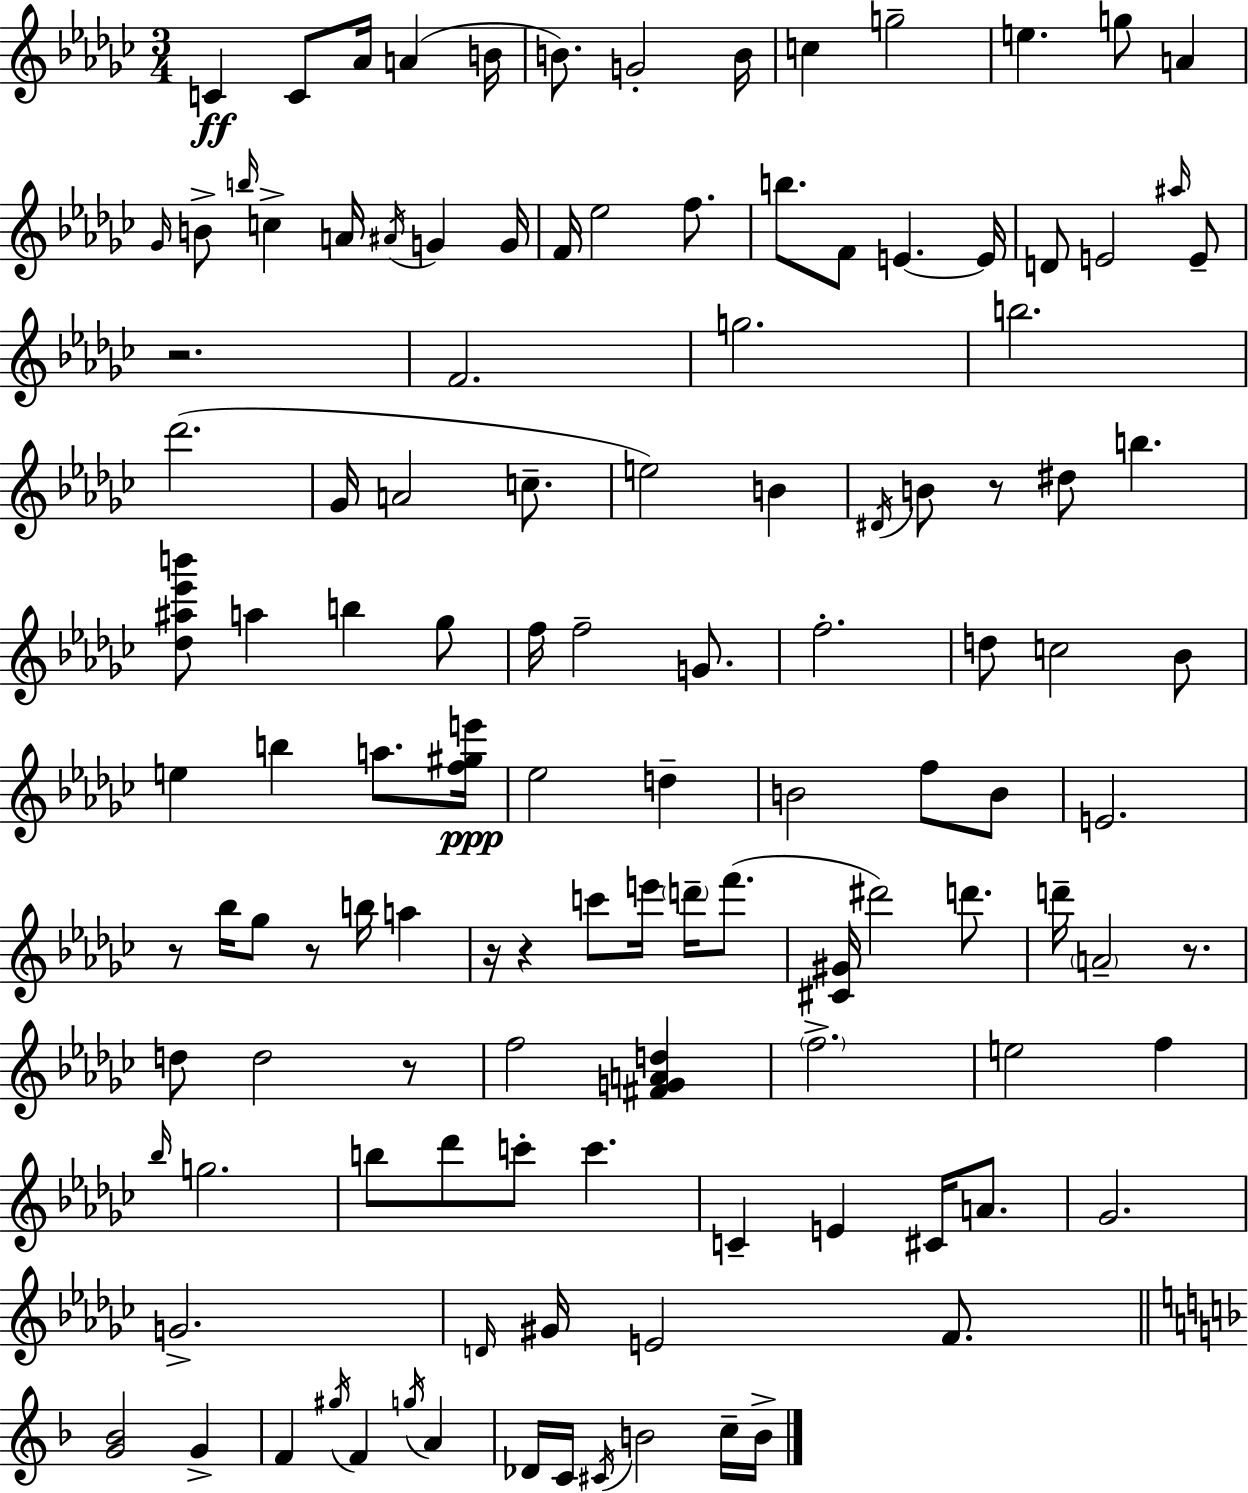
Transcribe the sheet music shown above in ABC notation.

X:1
T:
M:3/4
L:1/8
K:Ebm
!ff!=C2 =C A/2 (=A2 =B/2 | =B3/2) .=G4 =B/2 | =c2 !tenuto!=g4 | =e3 =g =A2 |
{G/2} !accent!=B {=b/2} !accent!=c2 =A/2 {/^A/2} =G2 =G/2 | F/2 e4 f3/2 | =b3/2 F =E3- =E/2 | =D =E4 {^a/2} !tenuto!=E |
z6 | F6 | =g6 | =b6 |
(d'6 | G/2 =A4 !tenuto!=c3/2 | =e4) =B2 | {/^D/2} =B z ^d =b3 |
[d^ae'=b'] =a2 =b2 g | f/2 !tenuto!f4 =G3/2 | .f6 | =d =c4 B |
=e2 =b2 =a3/2 !ppp![f^g=e']/2 | e4 !tenuto!=d2 | =B4 f =B | =E6 |
z b/2 g z =b/2 =a2 | z/2 z2 =c' =e'/2 !tenuto!=d'/2 (f'3/2 | [^C^G]/2 ^d'4) =d'3/2 | !tenuto!=d'/2 !tenuto!=A4 z3/2 |
=d =d4 z | f4 [^F=G=A=d]2 | !accent!f6 | =e4 f2 |
{b/2} =g6 | =b d' .=c' =c'3 | !tenuto!=C2 =E2 ^C/2 =A3/2 | G6 |
!accent!=G6 | {=D/2} ^G/2 =E4 F3/2 ||
K:Dm
[GB]4 !accent!G2 | F2 {/^g/2} F2 {/=g/2} A2 | _D/2 C/2 {/^C/2} =B4 !tenuto!=c/2 !accent!=B/2 |]